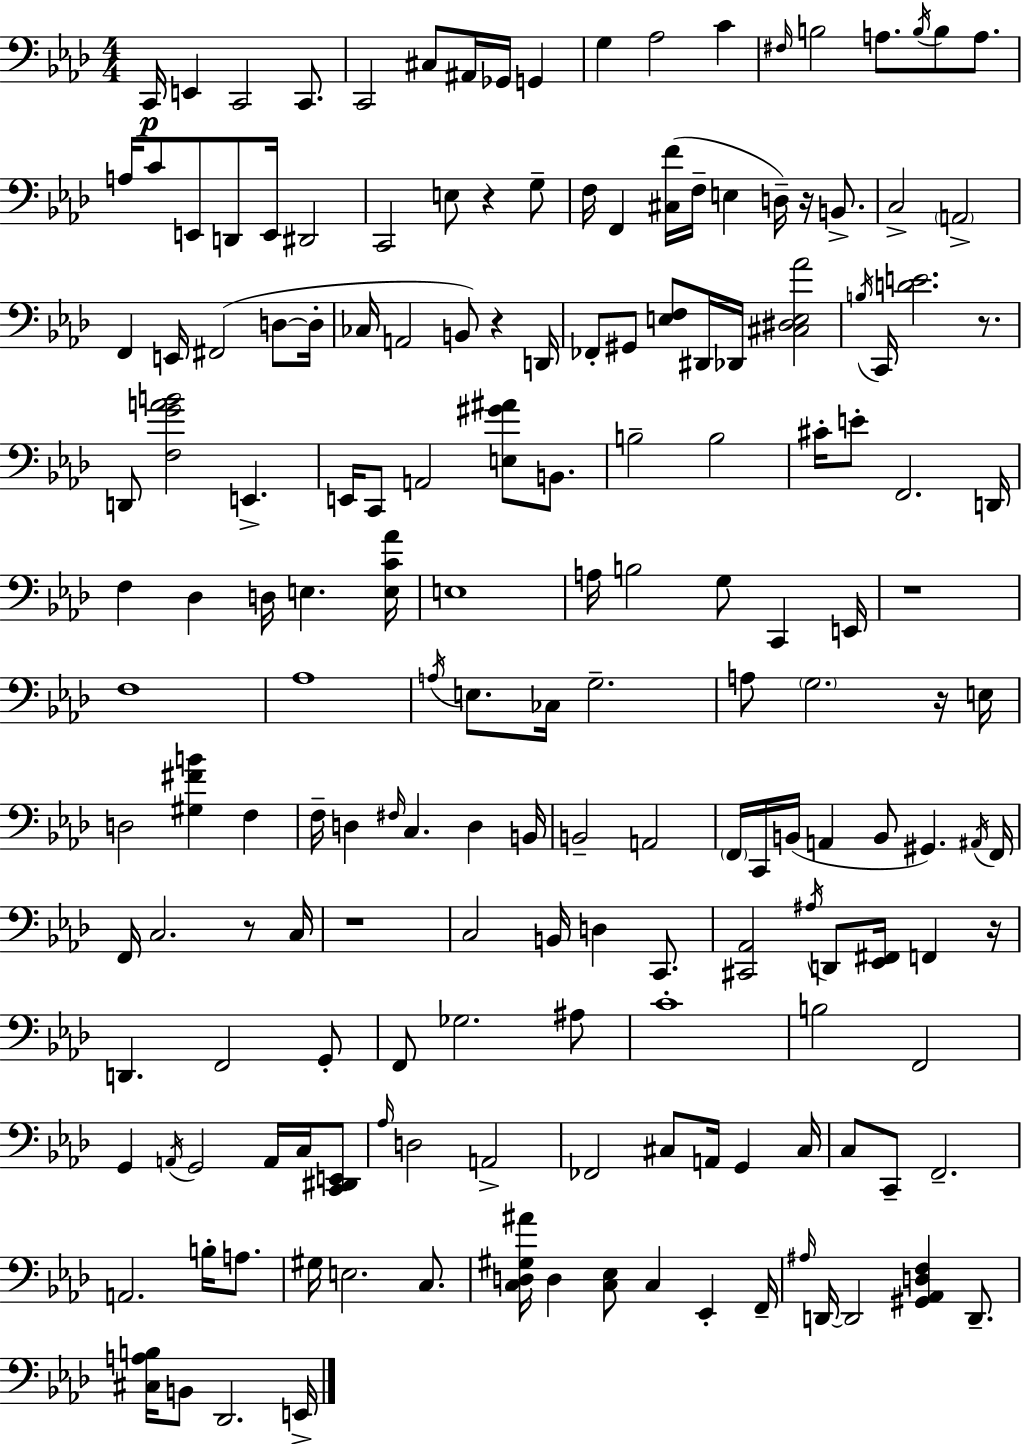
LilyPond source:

{
  \clef bass
  \numericTimeSignature
  \time 4/4
  \key f \minor
  c,16\p e,4 c,2 c,8. | c,2 cis8 ais,16 ges,16 g,4 | g4 aes2 c'4 | \grace { fis16 } b2 a8. \acciaccatura { b16 } b8 a8. | \break a16 c'8 e,8 d,8 e,16 dis,2 | c,2 e8 r4 g8-- | f16 f,4 <cis f'>16( f16-- e4 d16--) r16 b,8.-> | c2-> \parenthesize a,2-> | \break f,4 e,16 fis,2( d8~ d16-. | ces16 a,2 b,8) r4 d,16 | fes,8-. gis,8 <e f>8 dis,16 des,16 <cis dis e aes'>2 | \acciaccatura { b16 } c,16 <d' e'>2. r8. | \break d,8 <f g' a' b'>2 e,4.-> | e,16 c,8 a,2 <e gis' ais'>8 b,8. | b2-- b2 | cis'16-. e'8-. f,2. d,16 | \break f4 des4 d16 e4. <e c' aes'>16 | e1 | a16 b2 g8 c,4 e,16 | r1 | \break f1 | aes1 | \acciaccatura { a16 } e8. ces16 g2.-- | a8 \parenthesize g2. r16 e16 | \break d2 <gis fis' b'>4 f4 | f16-- d4 \grace { fis16 } c4. d4 b,16 | b,2-- a,2 | \parenthesize f,16 c,16 b,16( a,4 b,8 gis,4.) \acciaccatura { ais,16 } f,16 | \break f,16 c2. r8 c16 | r1 | c2 b,16 d4 c,8. | <cis, aes,>2 \acciaccatura { ais16 } d,8 <ees, fis,>16 f,4 r16 | \break d,4. f,2 g,8-. | f,8 ges2. ais8 | c'1-. | b2 f,2 | \break g,4 \acciaccatura { a,16 } g,2 a,16 c16 <c, dis, e,>8 | \grace { aes16 } d2 a,2-> | fes,2 cis8 a,16 g,4 cis16 | c8 c,8-- f,2.-- | \break a,2. b16-. a8. | gis16 e2. c8. | <c d gis ais'>16 d4 <c ees>8 c4 ees,4-. f,16-- | \grace { ais16 } d,16~ d,2 <gis, aes, d f>4 d,8.-- | \break <cis a b>16 b,8 des,2. e,16-> | \bar "|."
}